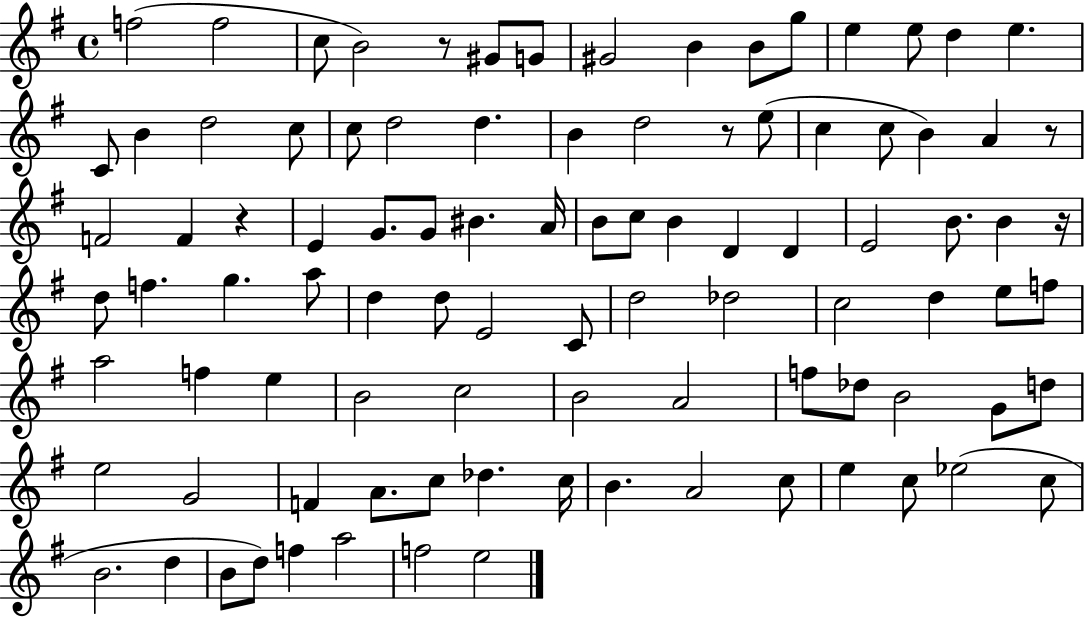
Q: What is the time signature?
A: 4/4